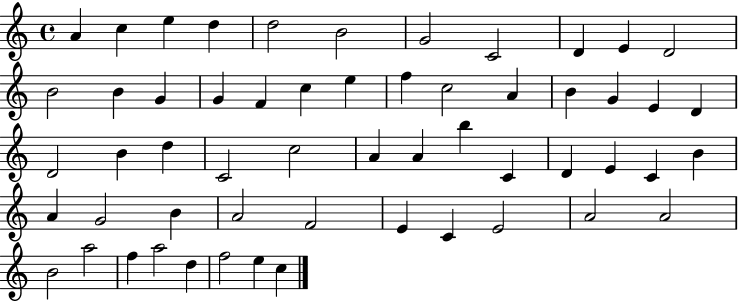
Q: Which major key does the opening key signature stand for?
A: C major